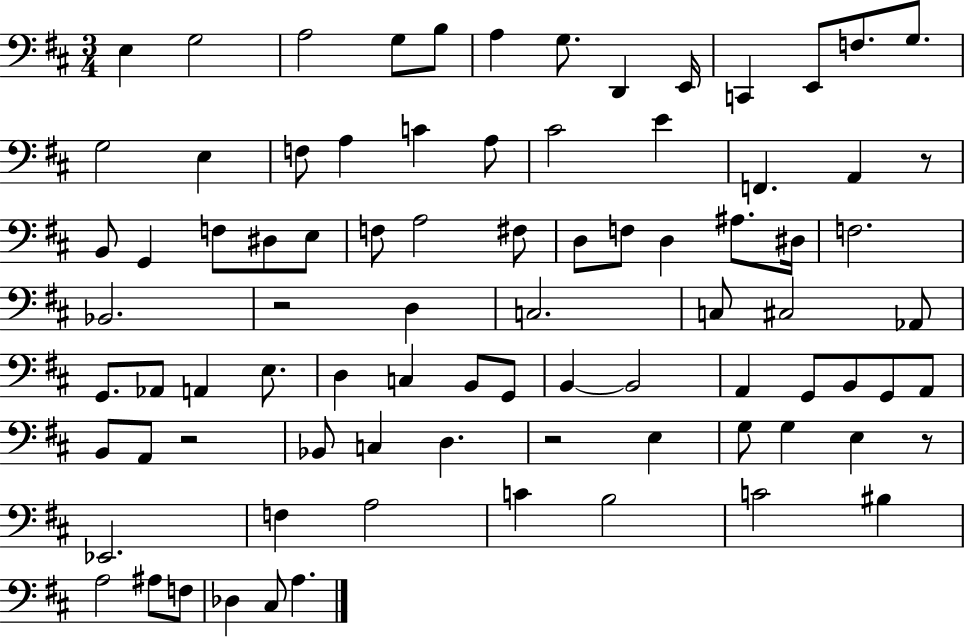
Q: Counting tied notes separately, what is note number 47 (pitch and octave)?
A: E3